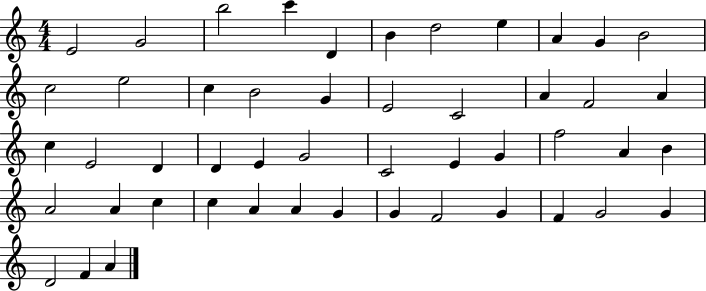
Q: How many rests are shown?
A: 0